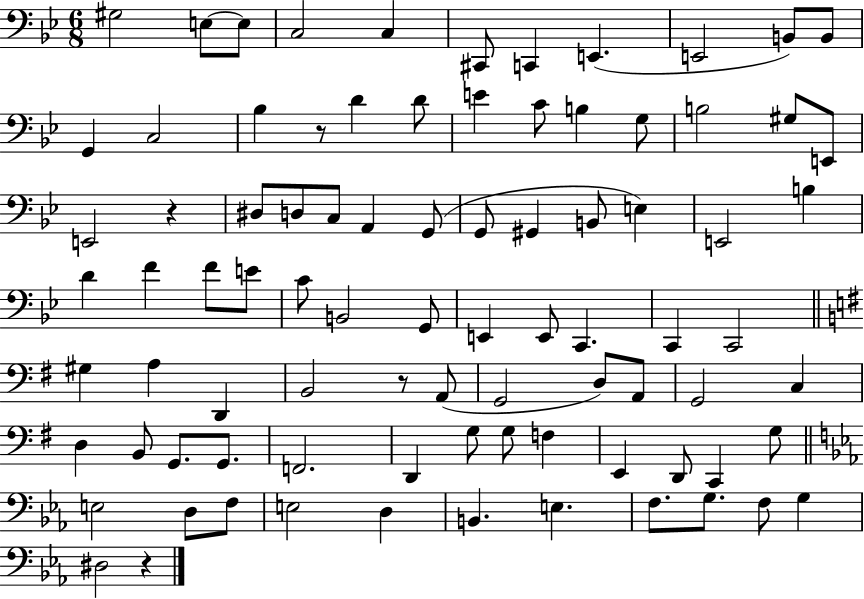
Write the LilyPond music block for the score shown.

{
  \clef bass
  \numericTimeSignature
  \time 6/8
  \key bes \major
  gis2 e8~ e8 | c2 c4 | cis,8 c,4 e,4.( | e,2 b,8) b,8 | \break g,4 c2 | bes4 r8 d'4 d'8 | e'4 c'8 b4 g8 | b2 gis8 e,8 | \break e,2 r4 | dis8 d8 c8 a,4 g,8( | g,8 gis,4 b,8 e4) | e,2 b4 | \break d'4 f'4 f'8 e'8 | c'8 b,2 g,8 | e,4 e,8 c,4. | c,4 c,2 | \break \bar "||" \break \key g \major gis4 a4 d,4 | b,2 r8 a,8( | g,2 d8) a,8 | g,2 c4 | \break d4 b,8 g,8. g,8. | f,2. | d,4 g8 g8 f4 | e,4 d,8 c,4 g8 | \break \bar "||" \break \key ees \major e2 d8 f8 | e2 d4 | b,4. e4. | f8. g8. f8 g4 | \break dis2 r4 | \bar "|."
}